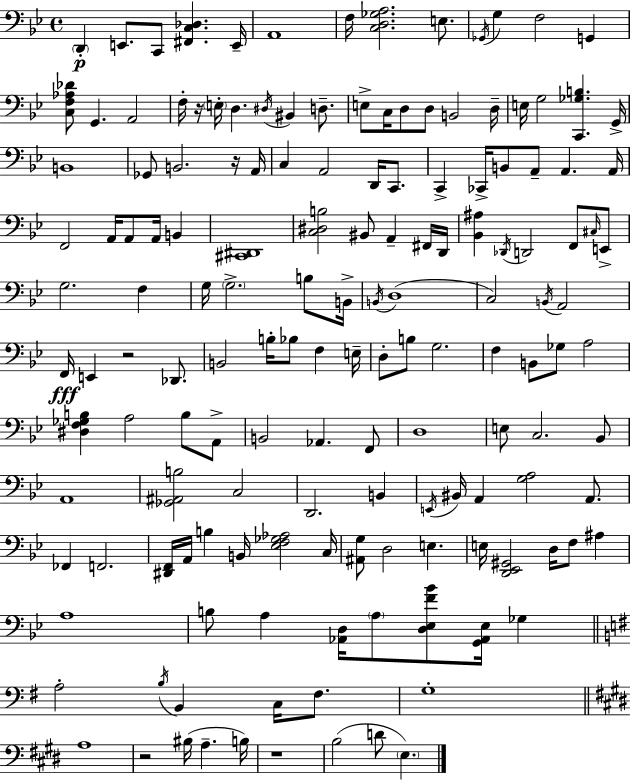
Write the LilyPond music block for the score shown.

{
  \clef bass
  \time 4/4
  \defaultTimeSignature
  \key g \minor
  \parenthesize d,4-.\p e,8. c,8 <fis, c des>4. e,16-- | a,1 | f16 <c d ges a>2. e8. | \acciaccatura { ges,16 } g4 f2 g,4 | \break <c f aes des'>8 g,4. a,2 | f16-. r16 \parenthesize e16-. d4. \acciaccatura { dis16 } bis,4 d8.-- | e8-> c16 d8 d8 b,2 d16-- | e16 g2 <c, ges b>4. g,16-> | \break b,1 | ges,8 b,2. r16 a,16 | c4 a,2 d,16 c,8. | c,4-> ces,16-> b,8 a,8-- a,4. a,16 | \break f,2 a,16 a,8 a,16 b,4 | <cis, dis,>1 | <c dis b>2 bis,8 a,4-- fis,16 d,16 | <bes, ais>4 \acciaccatura { des,16 } d,2 f,8 \grace { cis16 } e,8-> | \break g2. f4 | g16 \parenthesize g2.-> b8 b,16-> | \acciaccatura { b,16 }( d1 | c2) \acciaccatura { b,16 } a,2 | \break f,16\fff e,4 r2 des,8. | b,2 b16-. bes8 f4 e16-- | d8-. b8 g2. | f4 b,8 ges8 a2 | \break <dis f ges b>4 a2 b8 a,8-> | b,2 aes,4. f,8 | d1 | e8 c2. bes,8 | \break a,1 | <ges, ais, b>2 c2 | d,2. b,4 | \acciaccatura { e,16 } bis,16 a,4 <g a>2 a,8. | \break fes,4 f,2. | <dis, f,>16 a,16 b4 b,16 <ees f ges aes>2 c16 | <ais, g>8 d2 e4. | e16 <d, ees, gis,>2 d16 f8 ais4 | \break a1 | b8 a4 <aes, d>16 \parenthesize a8 <d ees f' bes'>8 <g, aes, ees>16 ges4 | \bar "||" \break \key g \major a2-. \acciaccatura { b16 } b,4 c16 fis8. | g1-. | \bar "||" \break \key e \major a1 | r2 bis16( a4.-- b16) | r1 | b2( d'8 \parenthesize e4.) | \break \bar "|."
}